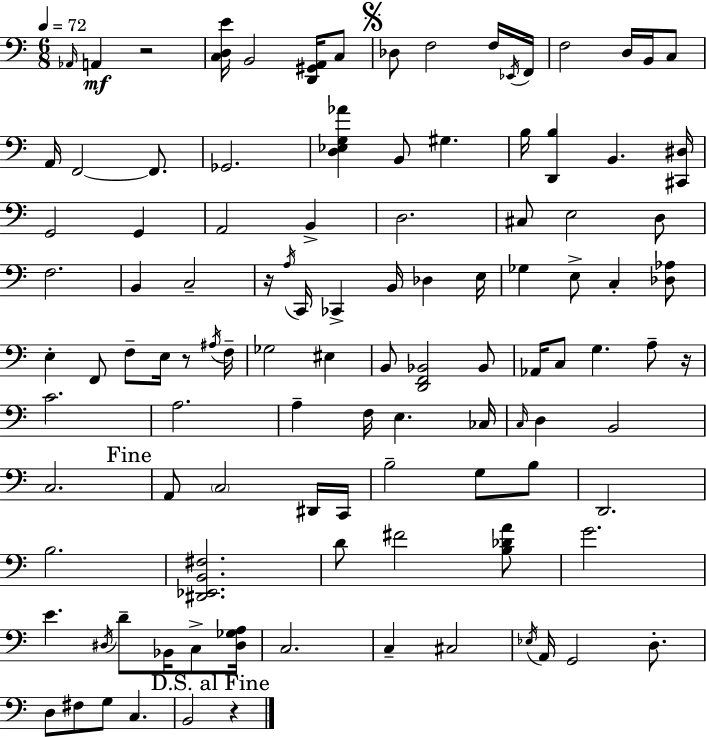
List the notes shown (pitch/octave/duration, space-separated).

{Ab2/s} A2/q R/h [C3,D3,E4]/s B2/h [D2,G#2,A2]/s C3/e Db3/e F3/h F3/s {Eb2/s} F2/s F3/h D3/s B2/s C3/e A2/s F2/h F2/e. Gb2/h. [D3,Eb3,G3,Ab4]/q B2/e G#3/q. B3/s [D2,B3]/q B2/q. [C#2,D#3]/s G2/h G2/q A2/h B2/q D3/h. C#3/e E3/h D3/e F3/h. B2/q C3/h R/s {A3/s} C2/s Cb2/q B2/s Db3/q E3/s Gb3/q E3/e C3/q [Db3,Ab3]/e E3/q F2/e F3/e E3/s R/e {A#3/s} F3/s Gb3/h E#3/q B2/e [D2,F2,Bb2]/h Bb2/e Ab2/s C3/e G3/q. A3/e R/s C4/h. A3/h. A3/q F3/s E3/q. Cb3/s {C3/s} D3/q B2/h C3/h. A2/e C3/h D#2/s C2/s B3/h G3/e B3/e D2/h. B3/h. [D#2,Eb2,B2,F#3]/h. D4/e F#4/h [B3,Db4,A4]/e G4/h. E4/q. {D#3/s} D4/e Bb2/s C3/e [D#3,Gb3,A3]/s C3/h. C3/q C#3/h {Eb3/s} A2/s G2/h D3/e. D3/e F#3/e G3/e C3/q. B2/h R/q